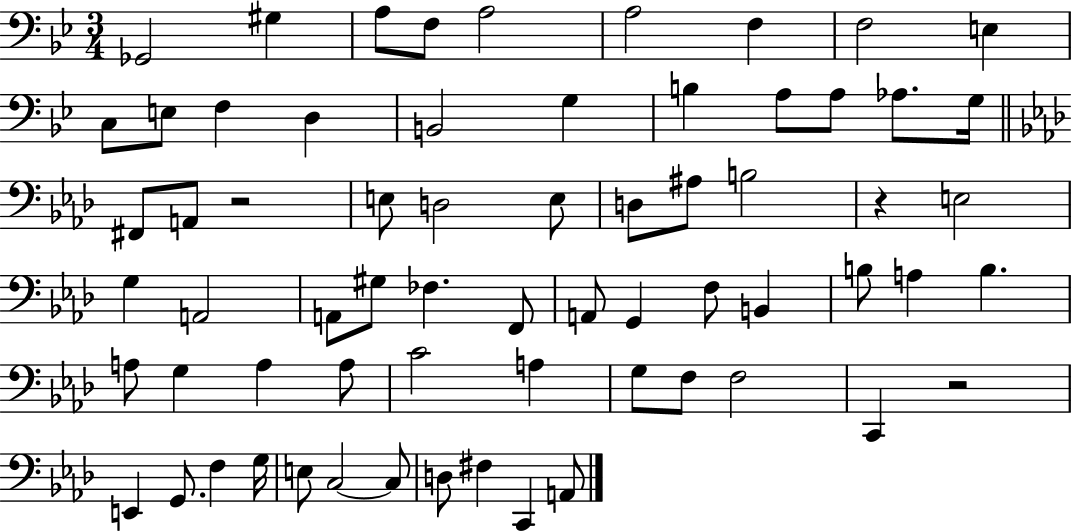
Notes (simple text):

Gb2/h G#3/q A3/e F3/e A3/h A3/h F3/q F3/h E3/q C3/e E3/e F3/q D3/q B2/h G3/q B3/q A3/e A3/e Ab3/e. G3/s F#2/e A2/e R/h E3/e D3/h E3/e D3/e A#3/e B3/h R/q E3/h G3/q A2/h A2/e G#3/e Fb3/q. F2/e A2/e G2/q F3/e B2/q B3/e A3/q B3/q. A3/e G3/q A3/q A3/e C4/h A3/q G3/e F3/e F3/h C2/q R/h E2/q G2/e. F3/q G3/s E3/e C3/h C3/e D3/e F#3/q C2/q A2/e